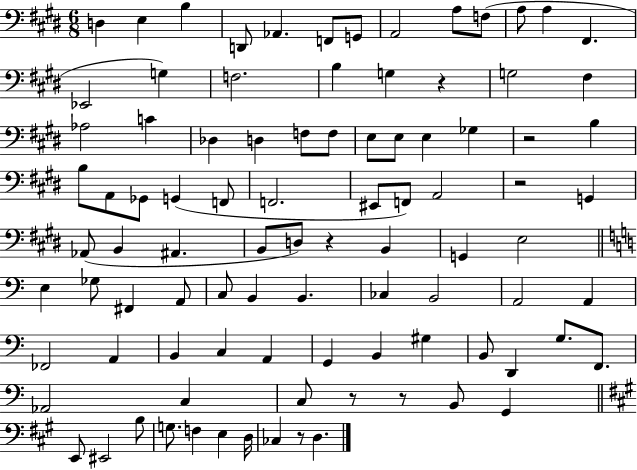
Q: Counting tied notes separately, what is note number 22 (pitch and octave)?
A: C4